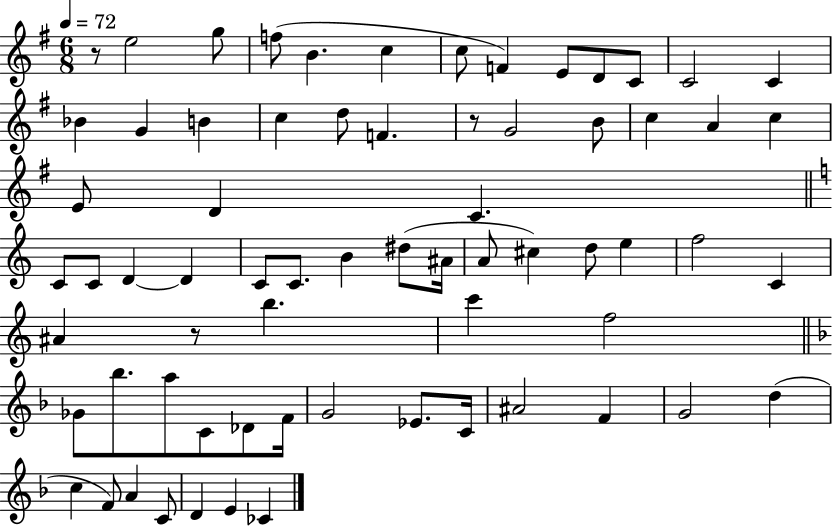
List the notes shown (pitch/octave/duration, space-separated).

R/e E5/h G5/e F5/e B4/q. C5/q C5/e F4/q E4/e D4/e C4/e C4/h C4/q Bb4/q G4/q B4/q C5/q D5/e F4/q. R/e G4/h B4/e C5/q A4/q C5/q E4/e D4/q C4/q. C4/e C4/e D4/q D4/q C4/e C4/e. B4/q D#5/e A#4/s A4/e C#5/q D5/e E5/q F5/h C4/q A#4/q R/e B5/q. C6/q F5/h Gb4/e Bb5/e. A5/e C4/e Db4/e F4/s G4/h Eb4/e. C4/s A#4/h F4/q G4/h D5/q C5/q F4/e A4/q C4/e D4/q E4/q Cb4/q